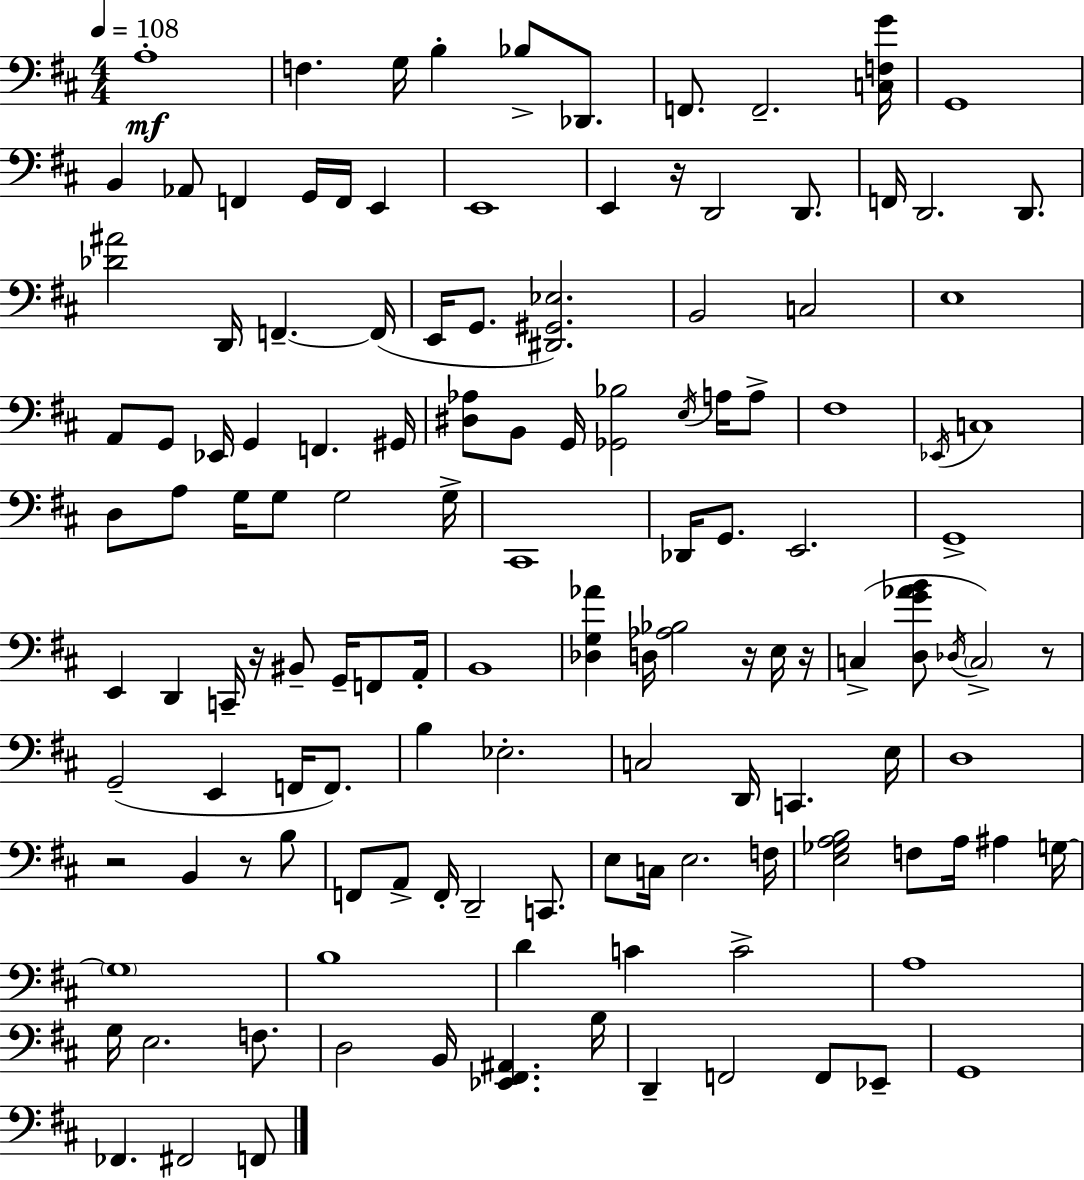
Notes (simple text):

A3/w F3/q. G3/s B3/q Bb3/e Db2/e. F2/e. F2/h. [C3,F3,G4]/s G2/w B2/q Ab2/e F2/q G2/s F2/s E2/q E2/w E2/q R/s D2/h D2/e. F2/s D2/h. D2/e. [Db4,A#4]/h D2/s F2/q. F2/s E2/s G2/e. [D#2,G#2,Eb3]/h. B2/h C3/h E3/w A2/e G2/e Eb2/s G2/q F2/q. G#2/s [D#3,Ab3]/e B2/e G2/s [Gb2,Bb3]/h {E3/s} A3/s A3/e F#3/w {Eb2/s} C3/w D3/e A3/e G3/s G3/e G3/h G3/s C#2/w Db2/s G2/e. E2/h. G2/w E2/q D2/q C2/s R/s B#2/e G2/s F2/e A2/s B2/w [Db3,G3,Ab4]/q D3/s [Ab3,Bb3]/h R/s E3/s R/s C3/q [D3,G4,Ab4,B4]/e {Db3/s} C3/h R/e G2/h E2/q F2/s F2/e. B3/q Eb3/h. C3/h D2/s C2/q. E3/s D3/w R/h B2/q R/e B3/e F2/e A2/e F2/s D2/h C2/e. E3/e C3/s E3/h. F3/s [E3,Gb3,A3,B3]/h F3/e A3/s A#3/q G3/s G3/w B3/w D4/q C4/q C4/h A3/w G3/s E3/h. F3/e. D3/h B2/s [Eb2,F#2,A#2]/q. B3/s D2/q F2/h F2/e Eb2/e G2/w Fb2/q. F#2/h F2/e